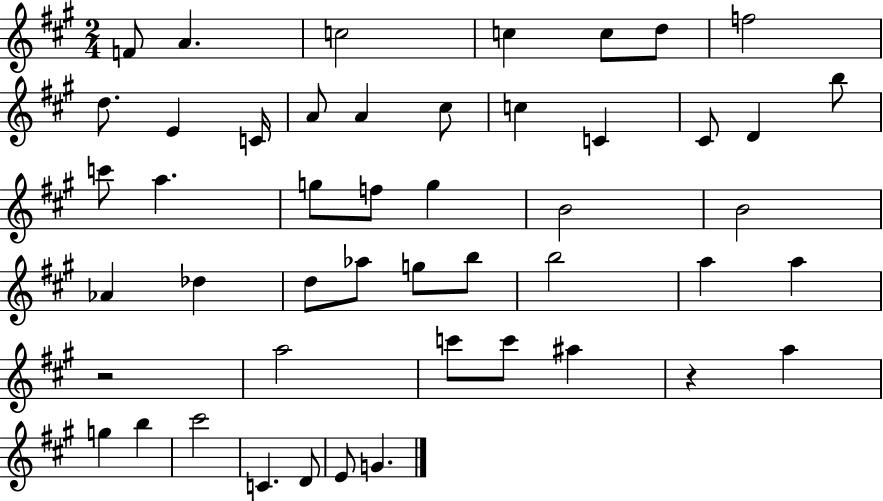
X:1
T:
M:2/4
L:1/8
K:A
=F A3 | =c4 | =c2 =c d | =f4 |
d3/2 E2 =C/2 | A A2 c | =c2 =C2 | C D2 b |
=c' a3 | =g =f =g2 | B4 | B4 |
_A2 _d2 | d _a =g b | b4 | a2 a2 |
z4 | a4 | =c' =c' ^a2 | z2 a2 |
=g2 b2 | c'4 | =C3 D | E =G3 |]